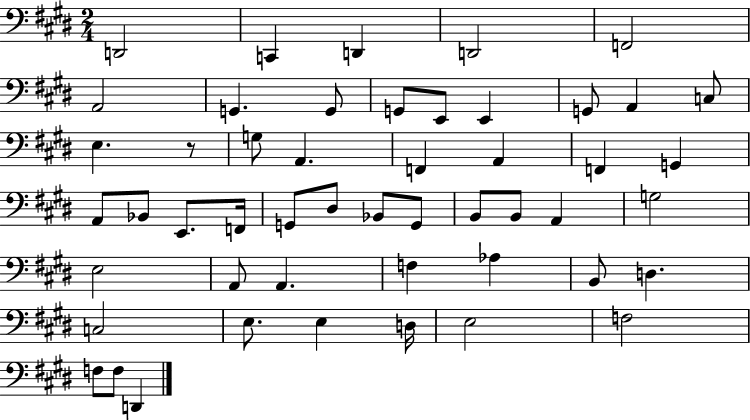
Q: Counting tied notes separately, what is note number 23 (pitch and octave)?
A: Bb2